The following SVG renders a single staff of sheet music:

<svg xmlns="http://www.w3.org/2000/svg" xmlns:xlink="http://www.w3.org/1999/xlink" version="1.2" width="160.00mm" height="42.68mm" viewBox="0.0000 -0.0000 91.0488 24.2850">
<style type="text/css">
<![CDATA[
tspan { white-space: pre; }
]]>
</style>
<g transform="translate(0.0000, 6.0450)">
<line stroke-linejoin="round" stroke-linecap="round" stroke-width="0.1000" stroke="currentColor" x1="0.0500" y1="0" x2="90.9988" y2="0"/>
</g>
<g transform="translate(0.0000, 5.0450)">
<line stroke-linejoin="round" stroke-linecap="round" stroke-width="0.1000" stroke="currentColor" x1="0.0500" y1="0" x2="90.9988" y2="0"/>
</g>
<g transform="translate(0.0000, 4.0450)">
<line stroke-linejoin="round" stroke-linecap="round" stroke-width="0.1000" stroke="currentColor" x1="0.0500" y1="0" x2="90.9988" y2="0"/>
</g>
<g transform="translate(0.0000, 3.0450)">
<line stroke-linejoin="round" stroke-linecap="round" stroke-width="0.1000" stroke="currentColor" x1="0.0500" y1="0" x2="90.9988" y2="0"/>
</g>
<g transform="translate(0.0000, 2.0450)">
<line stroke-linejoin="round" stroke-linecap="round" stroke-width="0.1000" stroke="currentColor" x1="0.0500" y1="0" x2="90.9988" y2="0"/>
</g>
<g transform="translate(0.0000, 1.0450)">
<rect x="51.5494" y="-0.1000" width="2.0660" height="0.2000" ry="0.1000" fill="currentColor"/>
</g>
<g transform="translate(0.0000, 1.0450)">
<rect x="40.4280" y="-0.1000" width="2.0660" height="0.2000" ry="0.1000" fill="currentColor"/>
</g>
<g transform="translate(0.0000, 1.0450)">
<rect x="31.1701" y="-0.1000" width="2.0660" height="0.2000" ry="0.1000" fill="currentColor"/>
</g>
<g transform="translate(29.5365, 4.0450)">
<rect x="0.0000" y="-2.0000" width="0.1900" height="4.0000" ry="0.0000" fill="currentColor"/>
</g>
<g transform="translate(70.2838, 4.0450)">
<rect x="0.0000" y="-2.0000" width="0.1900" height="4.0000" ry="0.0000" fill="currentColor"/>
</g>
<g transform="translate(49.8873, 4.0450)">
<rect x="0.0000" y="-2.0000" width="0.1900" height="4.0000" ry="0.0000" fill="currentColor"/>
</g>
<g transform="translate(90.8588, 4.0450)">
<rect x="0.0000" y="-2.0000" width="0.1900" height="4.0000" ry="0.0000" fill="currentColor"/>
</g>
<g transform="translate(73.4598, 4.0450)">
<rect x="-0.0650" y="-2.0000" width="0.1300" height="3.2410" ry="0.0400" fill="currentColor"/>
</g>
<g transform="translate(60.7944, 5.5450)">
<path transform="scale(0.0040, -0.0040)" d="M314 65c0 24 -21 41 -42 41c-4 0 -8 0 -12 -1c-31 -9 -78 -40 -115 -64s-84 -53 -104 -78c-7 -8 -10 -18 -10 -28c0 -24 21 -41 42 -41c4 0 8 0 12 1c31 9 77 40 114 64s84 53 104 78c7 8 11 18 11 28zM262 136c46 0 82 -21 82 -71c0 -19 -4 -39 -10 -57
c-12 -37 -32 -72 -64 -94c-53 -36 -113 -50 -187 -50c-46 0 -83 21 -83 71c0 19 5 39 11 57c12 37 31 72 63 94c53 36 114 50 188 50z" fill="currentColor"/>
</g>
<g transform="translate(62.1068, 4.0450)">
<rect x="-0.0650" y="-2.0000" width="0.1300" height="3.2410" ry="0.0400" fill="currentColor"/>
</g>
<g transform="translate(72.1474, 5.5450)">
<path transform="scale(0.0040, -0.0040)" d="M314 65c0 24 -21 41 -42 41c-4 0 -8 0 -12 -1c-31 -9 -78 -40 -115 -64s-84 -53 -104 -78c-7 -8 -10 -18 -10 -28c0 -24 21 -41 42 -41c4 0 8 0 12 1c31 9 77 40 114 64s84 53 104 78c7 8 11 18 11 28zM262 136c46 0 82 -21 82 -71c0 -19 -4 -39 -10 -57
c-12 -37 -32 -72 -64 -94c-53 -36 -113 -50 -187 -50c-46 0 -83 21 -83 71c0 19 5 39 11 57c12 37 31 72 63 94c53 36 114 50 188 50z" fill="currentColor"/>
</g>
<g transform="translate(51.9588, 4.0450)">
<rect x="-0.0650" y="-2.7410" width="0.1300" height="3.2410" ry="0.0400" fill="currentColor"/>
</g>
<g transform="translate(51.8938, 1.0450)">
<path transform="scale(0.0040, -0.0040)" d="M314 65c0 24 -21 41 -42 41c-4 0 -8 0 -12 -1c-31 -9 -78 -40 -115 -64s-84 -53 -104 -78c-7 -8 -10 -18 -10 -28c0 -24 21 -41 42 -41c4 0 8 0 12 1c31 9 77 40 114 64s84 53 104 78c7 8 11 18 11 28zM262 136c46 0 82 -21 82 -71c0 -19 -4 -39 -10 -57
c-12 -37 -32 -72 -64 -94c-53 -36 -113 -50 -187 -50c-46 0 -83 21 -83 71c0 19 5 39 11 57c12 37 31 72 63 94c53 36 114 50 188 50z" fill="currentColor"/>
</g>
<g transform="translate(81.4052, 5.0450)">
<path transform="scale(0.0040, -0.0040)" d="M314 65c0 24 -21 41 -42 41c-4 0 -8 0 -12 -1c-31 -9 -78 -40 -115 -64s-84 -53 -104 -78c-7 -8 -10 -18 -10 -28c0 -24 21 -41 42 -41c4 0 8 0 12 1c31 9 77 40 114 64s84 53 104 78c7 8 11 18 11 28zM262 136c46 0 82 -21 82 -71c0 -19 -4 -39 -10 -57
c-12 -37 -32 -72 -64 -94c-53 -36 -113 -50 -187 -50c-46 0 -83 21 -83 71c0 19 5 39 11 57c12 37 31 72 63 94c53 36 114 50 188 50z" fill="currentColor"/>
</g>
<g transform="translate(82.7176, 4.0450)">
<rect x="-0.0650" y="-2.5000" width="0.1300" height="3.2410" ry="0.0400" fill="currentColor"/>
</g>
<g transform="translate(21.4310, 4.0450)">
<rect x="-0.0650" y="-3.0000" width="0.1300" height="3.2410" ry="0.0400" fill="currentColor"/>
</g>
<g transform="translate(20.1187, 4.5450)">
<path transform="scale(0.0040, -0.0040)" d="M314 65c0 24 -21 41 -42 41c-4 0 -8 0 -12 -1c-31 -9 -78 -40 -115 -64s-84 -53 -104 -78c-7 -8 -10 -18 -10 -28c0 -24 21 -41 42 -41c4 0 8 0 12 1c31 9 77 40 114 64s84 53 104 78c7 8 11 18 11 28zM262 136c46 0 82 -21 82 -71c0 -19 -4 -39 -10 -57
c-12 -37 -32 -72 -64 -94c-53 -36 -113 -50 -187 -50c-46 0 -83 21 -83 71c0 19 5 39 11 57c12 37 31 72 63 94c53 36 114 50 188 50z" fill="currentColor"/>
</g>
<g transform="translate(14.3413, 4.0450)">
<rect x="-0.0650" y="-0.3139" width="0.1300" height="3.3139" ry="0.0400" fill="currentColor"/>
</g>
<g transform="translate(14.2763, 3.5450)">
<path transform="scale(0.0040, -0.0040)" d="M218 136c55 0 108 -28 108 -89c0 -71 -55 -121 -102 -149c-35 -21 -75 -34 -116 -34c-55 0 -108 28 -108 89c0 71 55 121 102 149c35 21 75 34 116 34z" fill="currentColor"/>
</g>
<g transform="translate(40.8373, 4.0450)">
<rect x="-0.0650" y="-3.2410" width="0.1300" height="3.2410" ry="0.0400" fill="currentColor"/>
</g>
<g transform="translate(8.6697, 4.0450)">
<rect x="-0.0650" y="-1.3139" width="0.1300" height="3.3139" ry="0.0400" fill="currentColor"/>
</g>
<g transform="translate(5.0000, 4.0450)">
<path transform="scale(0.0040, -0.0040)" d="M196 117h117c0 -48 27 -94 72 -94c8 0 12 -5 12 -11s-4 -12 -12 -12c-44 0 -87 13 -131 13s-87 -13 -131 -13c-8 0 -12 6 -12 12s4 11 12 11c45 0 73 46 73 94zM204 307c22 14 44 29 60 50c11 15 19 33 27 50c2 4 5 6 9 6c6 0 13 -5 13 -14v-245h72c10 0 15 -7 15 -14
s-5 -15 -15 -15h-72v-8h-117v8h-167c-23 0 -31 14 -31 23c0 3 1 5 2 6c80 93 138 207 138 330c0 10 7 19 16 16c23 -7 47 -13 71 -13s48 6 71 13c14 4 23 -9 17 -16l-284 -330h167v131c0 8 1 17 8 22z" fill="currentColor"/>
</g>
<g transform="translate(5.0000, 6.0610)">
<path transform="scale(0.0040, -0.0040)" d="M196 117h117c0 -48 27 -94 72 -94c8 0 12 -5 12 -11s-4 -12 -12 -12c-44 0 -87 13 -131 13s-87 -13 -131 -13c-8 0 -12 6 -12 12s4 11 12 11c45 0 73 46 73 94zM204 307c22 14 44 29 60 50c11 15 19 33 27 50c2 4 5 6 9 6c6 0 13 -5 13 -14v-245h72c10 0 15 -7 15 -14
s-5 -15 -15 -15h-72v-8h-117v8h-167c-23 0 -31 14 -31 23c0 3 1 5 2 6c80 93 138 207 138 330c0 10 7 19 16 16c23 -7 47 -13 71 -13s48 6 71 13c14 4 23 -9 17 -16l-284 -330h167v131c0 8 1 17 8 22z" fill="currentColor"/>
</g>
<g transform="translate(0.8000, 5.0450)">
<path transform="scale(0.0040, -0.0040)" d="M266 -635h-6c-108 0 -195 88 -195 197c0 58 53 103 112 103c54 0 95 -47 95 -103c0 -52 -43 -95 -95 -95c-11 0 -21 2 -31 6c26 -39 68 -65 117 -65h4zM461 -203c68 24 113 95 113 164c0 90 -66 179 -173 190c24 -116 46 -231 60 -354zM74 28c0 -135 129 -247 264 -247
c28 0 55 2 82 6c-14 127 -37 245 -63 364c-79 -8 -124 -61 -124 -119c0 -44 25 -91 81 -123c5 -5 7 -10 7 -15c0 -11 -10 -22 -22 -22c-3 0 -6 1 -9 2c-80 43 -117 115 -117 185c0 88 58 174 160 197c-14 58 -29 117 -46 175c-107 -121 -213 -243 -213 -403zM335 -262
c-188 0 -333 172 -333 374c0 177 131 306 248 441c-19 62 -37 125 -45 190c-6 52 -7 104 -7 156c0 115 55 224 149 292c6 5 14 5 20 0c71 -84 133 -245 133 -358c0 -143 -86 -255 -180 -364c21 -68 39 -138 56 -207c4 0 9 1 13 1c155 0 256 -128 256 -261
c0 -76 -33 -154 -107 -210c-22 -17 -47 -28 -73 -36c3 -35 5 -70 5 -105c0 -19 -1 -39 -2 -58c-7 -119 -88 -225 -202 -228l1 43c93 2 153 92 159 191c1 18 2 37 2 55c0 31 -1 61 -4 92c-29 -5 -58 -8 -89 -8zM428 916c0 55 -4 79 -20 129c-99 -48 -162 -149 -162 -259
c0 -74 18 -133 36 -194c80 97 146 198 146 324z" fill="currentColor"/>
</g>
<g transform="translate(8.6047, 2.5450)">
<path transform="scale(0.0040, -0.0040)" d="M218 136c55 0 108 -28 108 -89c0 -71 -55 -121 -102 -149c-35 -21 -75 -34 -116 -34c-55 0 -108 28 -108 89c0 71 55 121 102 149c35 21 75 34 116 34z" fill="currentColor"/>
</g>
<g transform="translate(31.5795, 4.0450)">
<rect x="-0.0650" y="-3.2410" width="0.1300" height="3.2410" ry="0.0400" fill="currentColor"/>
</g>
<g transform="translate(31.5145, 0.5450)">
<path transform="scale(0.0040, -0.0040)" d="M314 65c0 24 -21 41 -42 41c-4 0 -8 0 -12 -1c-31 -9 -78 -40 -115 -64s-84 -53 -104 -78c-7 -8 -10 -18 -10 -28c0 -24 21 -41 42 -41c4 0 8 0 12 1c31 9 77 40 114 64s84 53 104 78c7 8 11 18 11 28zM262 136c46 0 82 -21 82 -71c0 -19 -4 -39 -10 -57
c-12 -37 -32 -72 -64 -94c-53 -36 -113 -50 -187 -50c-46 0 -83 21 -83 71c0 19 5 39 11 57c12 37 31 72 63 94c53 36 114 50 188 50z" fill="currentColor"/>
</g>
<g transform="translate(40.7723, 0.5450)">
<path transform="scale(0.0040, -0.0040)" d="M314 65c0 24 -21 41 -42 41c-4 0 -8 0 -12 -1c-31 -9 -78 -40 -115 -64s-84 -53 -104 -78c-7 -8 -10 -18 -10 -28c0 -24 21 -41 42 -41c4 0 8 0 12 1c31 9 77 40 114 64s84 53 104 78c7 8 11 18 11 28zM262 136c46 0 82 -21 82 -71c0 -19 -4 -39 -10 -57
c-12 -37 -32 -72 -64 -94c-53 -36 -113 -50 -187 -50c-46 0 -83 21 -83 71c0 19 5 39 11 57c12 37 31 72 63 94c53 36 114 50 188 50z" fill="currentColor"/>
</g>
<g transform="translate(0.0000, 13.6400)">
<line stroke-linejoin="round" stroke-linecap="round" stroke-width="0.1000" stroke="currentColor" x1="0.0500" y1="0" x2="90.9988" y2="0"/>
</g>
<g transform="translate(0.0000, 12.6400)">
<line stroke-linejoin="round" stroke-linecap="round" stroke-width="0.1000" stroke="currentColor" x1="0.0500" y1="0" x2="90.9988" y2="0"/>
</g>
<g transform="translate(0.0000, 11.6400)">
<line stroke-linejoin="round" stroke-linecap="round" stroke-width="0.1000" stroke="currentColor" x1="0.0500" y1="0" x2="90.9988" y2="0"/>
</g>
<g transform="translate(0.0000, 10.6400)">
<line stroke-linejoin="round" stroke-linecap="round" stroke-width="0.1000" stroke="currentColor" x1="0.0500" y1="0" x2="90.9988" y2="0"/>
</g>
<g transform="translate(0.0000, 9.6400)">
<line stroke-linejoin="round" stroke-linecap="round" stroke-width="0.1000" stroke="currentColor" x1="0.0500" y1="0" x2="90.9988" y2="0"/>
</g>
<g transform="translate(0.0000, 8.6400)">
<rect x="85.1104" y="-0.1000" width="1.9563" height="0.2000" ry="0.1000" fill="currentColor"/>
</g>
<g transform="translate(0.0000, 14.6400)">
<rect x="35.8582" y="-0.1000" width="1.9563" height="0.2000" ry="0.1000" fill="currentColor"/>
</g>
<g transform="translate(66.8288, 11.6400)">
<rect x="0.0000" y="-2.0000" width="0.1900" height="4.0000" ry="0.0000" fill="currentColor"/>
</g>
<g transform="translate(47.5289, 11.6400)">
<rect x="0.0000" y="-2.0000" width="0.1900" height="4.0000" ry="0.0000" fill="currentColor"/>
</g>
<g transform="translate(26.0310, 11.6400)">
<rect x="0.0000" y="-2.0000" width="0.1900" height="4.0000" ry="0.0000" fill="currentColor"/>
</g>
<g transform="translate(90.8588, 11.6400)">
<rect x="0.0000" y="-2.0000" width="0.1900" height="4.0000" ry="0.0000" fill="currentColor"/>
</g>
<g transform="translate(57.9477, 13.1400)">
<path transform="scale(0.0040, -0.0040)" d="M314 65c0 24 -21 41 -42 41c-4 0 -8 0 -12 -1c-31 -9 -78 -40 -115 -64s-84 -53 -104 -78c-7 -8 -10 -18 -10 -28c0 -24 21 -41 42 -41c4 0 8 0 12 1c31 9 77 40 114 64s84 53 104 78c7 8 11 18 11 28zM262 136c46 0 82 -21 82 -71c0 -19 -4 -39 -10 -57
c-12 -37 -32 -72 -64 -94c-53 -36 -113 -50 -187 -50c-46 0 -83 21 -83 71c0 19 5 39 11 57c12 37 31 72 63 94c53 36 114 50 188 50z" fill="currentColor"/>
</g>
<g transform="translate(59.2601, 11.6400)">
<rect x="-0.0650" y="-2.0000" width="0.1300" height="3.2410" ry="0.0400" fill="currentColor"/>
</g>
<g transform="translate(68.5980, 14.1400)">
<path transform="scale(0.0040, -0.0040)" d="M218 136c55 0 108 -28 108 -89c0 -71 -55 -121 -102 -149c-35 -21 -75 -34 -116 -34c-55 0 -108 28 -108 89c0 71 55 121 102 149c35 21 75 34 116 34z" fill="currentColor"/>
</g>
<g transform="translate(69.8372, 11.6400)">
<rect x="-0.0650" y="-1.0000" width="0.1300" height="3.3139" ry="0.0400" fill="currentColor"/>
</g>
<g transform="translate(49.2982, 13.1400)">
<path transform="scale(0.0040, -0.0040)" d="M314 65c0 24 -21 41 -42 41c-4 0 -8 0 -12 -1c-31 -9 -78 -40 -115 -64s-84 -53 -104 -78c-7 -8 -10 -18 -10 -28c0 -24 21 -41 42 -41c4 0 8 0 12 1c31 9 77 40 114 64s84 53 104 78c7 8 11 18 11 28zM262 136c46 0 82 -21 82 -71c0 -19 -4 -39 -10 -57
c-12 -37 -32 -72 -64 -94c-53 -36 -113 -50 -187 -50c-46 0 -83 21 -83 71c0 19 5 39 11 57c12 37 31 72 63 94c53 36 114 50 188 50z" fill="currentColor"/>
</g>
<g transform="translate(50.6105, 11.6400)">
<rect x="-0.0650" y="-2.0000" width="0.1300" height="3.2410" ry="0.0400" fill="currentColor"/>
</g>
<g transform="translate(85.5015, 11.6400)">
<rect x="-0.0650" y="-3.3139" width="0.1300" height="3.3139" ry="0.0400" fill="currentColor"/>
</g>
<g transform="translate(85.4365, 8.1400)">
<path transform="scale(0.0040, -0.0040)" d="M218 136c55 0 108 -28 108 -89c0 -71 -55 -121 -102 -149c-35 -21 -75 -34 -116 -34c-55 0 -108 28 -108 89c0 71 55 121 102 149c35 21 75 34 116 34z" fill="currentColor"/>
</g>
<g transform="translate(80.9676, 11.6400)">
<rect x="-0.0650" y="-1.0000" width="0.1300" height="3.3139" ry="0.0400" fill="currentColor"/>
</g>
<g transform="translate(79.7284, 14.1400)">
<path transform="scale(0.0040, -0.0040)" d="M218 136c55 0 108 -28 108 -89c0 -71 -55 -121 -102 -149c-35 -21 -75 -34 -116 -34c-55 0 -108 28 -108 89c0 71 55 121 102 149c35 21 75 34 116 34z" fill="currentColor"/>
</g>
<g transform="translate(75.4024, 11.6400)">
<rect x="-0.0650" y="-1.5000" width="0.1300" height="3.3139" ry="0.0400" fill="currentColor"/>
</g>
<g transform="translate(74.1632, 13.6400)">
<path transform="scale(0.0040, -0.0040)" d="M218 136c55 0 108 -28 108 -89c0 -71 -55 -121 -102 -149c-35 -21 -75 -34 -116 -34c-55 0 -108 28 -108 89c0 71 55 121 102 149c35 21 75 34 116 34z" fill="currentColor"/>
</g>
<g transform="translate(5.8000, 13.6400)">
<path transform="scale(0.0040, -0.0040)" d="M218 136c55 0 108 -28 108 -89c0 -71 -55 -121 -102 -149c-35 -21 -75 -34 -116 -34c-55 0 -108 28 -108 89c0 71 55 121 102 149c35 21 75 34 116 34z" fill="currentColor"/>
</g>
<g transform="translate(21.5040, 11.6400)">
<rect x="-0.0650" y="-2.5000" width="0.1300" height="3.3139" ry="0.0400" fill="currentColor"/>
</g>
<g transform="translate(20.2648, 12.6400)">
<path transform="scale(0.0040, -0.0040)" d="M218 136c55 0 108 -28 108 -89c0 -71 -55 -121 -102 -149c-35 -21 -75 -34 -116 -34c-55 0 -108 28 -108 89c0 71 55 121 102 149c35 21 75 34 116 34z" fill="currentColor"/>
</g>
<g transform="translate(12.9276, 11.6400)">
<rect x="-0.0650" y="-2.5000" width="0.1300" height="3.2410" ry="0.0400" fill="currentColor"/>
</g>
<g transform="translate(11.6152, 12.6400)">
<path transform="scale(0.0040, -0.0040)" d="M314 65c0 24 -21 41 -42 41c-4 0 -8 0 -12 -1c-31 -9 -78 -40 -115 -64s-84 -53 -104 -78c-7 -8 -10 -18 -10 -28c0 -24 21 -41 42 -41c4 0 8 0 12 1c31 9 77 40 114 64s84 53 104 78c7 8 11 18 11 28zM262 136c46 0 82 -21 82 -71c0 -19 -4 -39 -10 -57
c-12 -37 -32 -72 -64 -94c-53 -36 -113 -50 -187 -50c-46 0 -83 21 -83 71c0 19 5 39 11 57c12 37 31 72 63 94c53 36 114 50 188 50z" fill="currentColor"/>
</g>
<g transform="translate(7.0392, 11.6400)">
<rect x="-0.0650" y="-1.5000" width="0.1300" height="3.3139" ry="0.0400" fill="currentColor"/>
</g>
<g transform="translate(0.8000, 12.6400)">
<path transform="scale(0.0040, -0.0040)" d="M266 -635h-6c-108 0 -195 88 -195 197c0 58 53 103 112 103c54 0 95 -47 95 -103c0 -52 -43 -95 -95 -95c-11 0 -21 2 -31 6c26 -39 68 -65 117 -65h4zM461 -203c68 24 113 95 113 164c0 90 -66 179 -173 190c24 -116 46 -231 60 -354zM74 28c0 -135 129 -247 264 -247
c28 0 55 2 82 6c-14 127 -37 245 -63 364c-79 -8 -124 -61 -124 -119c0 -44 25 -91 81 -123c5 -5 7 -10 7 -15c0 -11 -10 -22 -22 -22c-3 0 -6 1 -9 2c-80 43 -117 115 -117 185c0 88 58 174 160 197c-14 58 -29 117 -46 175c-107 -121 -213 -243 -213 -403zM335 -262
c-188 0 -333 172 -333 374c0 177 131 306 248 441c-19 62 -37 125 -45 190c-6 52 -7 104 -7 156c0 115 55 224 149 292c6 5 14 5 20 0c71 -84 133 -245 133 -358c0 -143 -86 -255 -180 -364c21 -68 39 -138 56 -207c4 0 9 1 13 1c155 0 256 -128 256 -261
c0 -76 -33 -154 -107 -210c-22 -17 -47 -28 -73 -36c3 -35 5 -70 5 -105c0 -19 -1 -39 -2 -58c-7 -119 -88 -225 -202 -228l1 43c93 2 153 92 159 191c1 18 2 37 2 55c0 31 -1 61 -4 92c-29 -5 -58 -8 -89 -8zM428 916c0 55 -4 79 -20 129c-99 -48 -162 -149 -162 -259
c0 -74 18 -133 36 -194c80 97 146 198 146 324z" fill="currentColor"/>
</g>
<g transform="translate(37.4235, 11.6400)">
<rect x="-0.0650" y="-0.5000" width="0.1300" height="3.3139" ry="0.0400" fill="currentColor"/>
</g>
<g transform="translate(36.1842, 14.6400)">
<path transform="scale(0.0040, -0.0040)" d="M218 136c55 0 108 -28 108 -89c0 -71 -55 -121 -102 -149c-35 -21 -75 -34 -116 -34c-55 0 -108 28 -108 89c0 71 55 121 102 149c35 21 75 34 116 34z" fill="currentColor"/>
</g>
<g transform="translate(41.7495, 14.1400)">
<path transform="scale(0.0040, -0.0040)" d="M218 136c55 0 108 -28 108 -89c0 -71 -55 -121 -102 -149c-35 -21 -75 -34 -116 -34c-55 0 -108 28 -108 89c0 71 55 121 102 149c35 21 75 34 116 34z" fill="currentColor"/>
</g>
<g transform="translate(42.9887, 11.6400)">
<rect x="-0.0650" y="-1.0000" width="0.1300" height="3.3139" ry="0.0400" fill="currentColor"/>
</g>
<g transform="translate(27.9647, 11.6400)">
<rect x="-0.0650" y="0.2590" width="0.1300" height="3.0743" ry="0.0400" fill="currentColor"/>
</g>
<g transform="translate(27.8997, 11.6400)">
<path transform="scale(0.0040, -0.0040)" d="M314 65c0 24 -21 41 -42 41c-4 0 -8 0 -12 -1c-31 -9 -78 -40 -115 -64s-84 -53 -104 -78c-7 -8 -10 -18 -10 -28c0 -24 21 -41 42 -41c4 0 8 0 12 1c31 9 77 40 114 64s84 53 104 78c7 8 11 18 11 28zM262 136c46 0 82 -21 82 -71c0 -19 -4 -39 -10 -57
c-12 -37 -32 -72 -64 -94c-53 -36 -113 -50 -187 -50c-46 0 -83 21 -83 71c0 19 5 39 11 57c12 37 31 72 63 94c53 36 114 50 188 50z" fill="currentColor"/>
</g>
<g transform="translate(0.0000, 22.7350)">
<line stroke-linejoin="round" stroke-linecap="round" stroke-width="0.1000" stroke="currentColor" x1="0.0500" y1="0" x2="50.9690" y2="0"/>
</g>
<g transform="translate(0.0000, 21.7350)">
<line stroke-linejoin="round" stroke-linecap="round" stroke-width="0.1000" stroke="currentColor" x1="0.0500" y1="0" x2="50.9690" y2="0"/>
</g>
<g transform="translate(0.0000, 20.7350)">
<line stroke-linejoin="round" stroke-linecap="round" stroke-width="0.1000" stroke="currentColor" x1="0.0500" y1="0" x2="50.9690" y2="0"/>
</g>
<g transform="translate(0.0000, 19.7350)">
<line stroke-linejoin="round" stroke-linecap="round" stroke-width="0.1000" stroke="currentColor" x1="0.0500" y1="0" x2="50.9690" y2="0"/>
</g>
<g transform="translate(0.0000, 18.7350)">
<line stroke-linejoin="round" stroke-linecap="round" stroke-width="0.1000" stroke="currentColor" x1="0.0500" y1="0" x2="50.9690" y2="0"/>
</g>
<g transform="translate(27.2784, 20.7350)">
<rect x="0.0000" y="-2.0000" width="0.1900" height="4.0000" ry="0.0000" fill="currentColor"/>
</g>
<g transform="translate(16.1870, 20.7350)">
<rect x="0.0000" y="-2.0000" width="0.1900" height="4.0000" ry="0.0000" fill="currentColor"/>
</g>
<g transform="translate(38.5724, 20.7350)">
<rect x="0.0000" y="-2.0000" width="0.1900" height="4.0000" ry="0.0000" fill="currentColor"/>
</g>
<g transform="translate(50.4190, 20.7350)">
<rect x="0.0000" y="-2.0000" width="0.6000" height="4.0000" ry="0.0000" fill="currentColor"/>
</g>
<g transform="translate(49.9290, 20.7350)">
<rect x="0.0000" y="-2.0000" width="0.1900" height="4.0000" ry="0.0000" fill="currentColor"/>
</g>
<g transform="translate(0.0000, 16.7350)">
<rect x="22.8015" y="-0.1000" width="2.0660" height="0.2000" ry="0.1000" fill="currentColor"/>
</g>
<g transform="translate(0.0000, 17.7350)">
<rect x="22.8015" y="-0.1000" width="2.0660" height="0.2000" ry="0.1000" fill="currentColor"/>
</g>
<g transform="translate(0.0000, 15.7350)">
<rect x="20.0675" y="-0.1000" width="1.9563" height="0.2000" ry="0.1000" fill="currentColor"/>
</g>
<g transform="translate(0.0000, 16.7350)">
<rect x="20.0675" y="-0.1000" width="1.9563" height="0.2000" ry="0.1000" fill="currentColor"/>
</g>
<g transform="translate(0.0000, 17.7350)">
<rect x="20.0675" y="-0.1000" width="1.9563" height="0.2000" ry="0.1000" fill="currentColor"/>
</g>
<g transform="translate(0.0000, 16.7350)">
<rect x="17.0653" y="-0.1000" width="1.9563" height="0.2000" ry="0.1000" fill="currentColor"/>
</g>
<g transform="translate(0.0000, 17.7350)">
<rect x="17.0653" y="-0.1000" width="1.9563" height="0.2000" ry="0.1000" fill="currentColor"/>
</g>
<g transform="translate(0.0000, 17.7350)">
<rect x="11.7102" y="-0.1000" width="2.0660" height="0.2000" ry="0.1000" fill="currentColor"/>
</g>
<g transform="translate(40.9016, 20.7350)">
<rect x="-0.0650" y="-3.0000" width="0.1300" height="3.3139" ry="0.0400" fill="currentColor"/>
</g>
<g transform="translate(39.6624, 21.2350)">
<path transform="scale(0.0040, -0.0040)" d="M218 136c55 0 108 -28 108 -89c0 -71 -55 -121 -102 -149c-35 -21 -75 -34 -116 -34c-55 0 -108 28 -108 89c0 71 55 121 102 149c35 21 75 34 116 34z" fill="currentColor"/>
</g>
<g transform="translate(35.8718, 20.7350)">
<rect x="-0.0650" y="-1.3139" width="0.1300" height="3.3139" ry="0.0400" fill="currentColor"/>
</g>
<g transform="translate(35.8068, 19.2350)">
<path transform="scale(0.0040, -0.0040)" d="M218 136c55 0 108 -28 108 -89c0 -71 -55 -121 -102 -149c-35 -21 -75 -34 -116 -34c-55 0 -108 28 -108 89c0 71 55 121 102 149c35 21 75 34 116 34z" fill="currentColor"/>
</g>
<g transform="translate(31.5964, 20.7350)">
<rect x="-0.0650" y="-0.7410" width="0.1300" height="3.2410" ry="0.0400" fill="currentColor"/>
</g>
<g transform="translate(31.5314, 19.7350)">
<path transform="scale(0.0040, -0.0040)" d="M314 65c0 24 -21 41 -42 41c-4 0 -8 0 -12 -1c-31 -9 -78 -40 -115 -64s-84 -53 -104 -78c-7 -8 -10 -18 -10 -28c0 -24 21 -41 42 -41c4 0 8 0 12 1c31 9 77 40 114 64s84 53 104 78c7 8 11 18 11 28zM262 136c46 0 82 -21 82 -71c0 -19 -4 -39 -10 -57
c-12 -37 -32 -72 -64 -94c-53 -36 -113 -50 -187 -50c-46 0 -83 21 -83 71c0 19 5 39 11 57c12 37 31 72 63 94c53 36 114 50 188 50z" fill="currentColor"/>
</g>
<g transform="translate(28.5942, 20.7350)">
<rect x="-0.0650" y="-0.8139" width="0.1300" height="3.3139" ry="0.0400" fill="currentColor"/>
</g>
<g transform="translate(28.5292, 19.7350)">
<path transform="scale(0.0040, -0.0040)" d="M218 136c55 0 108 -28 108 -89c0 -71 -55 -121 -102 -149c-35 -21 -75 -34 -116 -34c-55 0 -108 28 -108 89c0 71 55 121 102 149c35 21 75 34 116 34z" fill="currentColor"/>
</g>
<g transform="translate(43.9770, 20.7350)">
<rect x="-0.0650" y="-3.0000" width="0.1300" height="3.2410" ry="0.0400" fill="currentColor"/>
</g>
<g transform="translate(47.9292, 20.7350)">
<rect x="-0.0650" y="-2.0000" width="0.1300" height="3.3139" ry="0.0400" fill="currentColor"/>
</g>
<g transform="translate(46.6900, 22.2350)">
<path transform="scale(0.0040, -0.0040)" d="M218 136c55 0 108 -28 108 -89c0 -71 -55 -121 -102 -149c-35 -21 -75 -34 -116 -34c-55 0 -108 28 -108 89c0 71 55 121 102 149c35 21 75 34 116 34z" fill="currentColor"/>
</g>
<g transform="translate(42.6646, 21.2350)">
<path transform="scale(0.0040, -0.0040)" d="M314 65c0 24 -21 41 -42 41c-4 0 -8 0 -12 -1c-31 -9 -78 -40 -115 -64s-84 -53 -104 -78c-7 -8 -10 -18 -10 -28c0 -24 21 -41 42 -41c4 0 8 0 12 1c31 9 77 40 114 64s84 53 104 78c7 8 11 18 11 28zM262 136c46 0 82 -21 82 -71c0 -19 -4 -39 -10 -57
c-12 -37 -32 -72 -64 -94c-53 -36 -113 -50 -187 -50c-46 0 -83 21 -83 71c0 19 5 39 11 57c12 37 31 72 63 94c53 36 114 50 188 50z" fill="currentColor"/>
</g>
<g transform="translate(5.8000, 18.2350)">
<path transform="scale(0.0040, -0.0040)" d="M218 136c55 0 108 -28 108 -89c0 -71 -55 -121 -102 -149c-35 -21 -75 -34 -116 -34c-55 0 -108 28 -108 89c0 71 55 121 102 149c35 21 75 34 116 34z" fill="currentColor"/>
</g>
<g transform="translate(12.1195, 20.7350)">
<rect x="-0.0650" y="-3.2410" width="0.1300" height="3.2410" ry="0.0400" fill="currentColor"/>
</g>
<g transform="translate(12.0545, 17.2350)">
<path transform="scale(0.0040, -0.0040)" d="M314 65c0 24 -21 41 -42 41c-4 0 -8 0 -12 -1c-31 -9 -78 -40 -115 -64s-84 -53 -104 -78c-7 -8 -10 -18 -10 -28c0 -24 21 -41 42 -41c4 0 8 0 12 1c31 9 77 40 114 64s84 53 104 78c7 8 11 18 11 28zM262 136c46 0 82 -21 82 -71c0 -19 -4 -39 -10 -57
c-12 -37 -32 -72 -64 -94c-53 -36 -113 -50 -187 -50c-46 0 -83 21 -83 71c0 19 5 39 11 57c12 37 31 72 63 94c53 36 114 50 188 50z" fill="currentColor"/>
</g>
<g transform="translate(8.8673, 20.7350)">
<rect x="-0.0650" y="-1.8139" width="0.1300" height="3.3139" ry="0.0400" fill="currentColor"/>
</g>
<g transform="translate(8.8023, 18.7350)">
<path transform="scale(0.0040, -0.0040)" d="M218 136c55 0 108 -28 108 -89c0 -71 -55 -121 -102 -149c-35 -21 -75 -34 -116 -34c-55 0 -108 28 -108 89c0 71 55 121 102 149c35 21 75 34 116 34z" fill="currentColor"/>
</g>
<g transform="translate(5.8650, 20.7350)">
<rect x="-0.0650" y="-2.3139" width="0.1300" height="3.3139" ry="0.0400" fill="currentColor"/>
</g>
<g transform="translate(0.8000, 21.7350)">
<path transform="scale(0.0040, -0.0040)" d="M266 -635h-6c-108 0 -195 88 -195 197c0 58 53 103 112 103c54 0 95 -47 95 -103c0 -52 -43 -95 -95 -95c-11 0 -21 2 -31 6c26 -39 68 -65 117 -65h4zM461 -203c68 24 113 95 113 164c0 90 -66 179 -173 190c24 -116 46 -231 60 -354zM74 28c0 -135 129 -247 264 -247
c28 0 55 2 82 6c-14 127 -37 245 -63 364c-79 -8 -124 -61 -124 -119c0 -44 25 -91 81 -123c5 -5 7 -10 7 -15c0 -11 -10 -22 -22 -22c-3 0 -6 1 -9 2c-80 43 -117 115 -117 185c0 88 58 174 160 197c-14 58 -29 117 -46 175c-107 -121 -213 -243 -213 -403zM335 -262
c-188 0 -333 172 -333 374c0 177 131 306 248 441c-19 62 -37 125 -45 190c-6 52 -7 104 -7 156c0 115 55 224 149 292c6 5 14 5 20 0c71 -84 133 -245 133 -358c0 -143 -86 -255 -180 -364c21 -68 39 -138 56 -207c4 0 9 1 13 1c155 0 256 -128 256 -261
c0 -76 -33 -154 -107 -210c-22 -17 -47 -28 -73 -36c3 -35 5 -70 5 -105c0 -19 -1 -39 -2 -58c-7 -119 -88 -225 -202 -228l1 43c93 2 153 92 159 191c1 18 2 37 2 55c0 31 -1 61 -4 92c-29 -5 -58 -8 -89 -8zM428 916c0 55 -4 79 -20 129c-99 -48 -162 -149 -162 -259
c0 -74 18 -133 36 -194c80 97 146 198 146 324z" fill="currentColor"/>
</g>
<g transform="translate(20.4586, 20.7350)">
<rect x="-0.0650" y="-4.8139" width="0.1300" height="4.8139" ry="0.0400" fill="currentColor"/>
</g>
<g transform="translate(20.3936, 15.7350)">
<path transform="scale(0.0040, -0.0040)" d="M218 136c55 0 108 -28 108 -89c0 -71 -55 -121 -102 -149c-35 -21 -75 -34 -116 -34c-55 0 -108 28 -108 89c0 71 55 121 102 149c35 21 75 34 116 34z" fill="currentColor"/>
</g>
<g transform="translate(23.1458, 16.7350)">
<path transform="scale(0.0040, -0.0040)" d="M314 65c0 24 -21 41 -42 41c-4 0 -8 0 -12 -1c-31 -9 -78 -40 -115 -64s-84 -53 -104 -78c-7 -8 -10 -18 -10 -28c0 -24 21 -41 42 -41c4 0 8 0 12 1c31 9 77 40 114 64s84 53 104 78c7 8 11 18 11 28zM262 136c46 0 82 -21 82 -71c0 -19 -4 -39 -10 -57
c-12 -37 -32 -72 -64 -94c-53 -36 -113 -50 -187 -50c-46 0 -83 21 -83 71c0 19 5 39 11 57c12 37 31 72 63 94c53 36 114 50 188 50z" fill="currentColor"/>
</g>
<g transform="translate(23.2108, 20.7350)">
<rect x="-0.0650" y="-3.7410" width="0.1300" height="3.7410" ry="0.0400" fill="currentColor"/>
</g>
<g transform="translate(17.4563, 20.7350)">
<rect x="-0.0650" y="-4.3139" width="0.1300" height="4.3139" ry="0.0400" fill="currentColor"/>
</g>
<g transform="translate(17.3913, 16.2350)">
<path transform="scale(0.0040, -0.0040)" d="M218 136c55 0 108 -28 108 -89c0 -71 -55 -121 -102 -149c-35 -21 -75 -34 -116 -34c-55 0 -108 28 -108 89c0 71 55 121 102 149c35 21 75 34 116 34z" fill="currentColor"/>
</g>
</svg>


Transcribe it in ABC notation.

X:1
T:
M:4/4
L:1/8
K:C
e2 c2 A4 | b4 b4 | a4 F4 | F4 G4 |
E2 G4 G2 | B4 C2 D2 | F4 F4 | D2 E2 D2 b2 |
g2 f2 b4 | d'2 e'2 c'4 | d2 d4 e2 | A2 A4 F2 |]